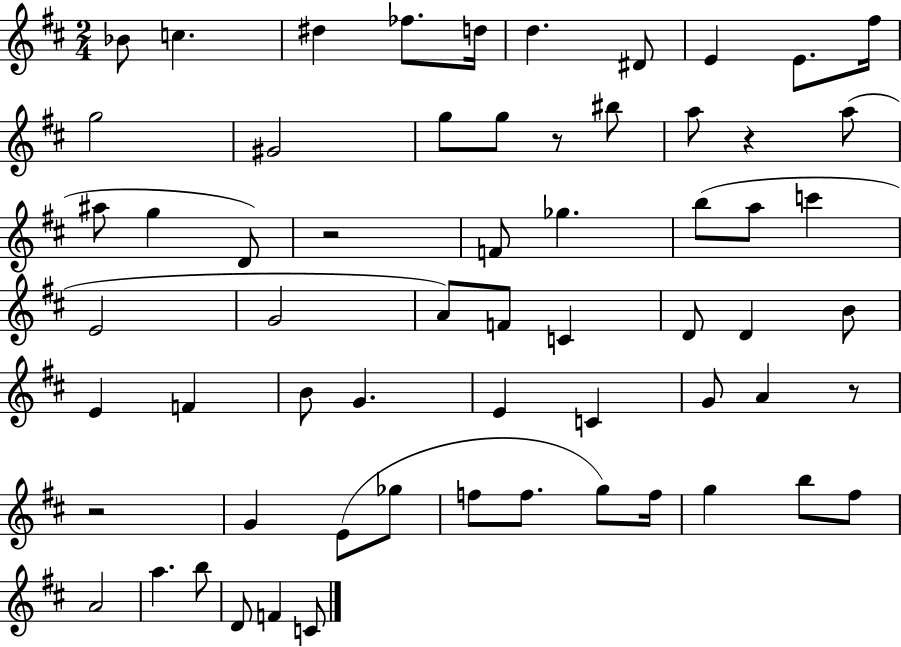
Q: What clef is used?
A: treble